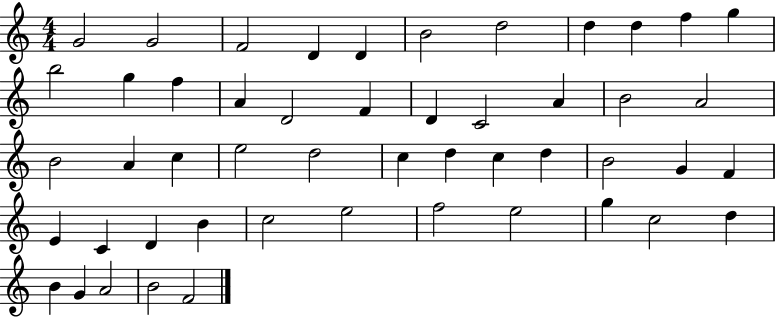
G4/h G4/h F4/h D4/q D4/q B4/h D5/h D5/q D5/q F5/q G5/q B5/h G5/q F5/q A4/q D4/h F4/q D4/q C4/h A4/q B4/h A4/h B4/h A4/q C5/q E5/h D5/h C5/q D5/q C5/q D5/q B4/h G4/q F4/q E4/q C4/q D4/q B4/q C5/h E5/h F5/h E5/h G5/q C5/h D5/q B4/q G4/q A4/h B4/h F4/h